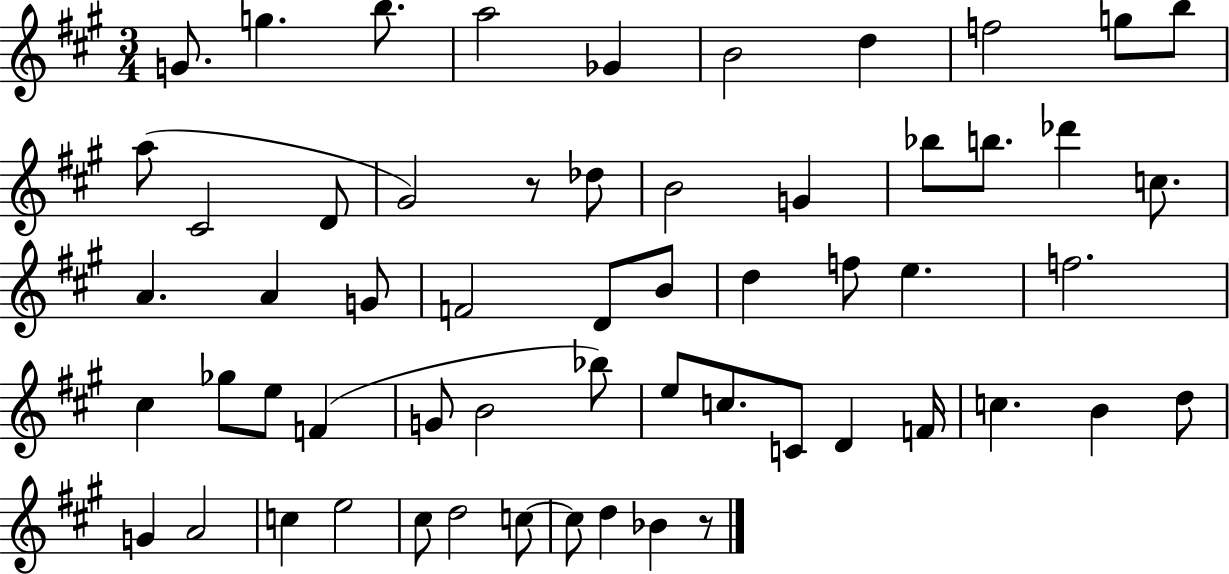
G4/e. G5/q. B5/e. A5/h Gb4/q B4/h D5/q F5/h G5/e B5/e A5/e C#4/h D4/e G#4/h R/e Db5/e B4/h G4/q Bb5/e B5/e. Db6/q C5/e. A4/q. A4/q G4/e F4/h D4/e B4/e D5/q F5/e E5/q. F5/h. C#5/q Gb5/e E5/e F4/q G4/e B4/h Bb5/e E5/e C5/e. C4/e D4/q F4/s C5/q. B4/q D5/e G4/q A4/h C5/q E5/h C#5/e D5/h C5/e C5/e D5/q Bb4/q R/e